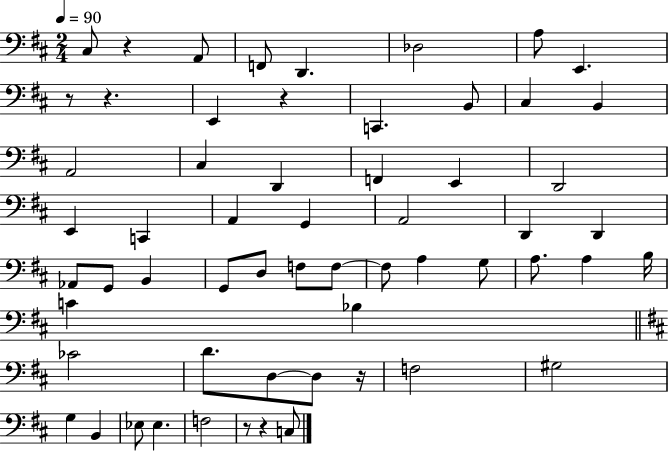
C#3/e R/q A2/e F2/e D2/q. Db3/h A3/e E2/q. R/e R/q. E2/q R/q C2/q. B2/e C#3/q B2/q A2/h C#3/q D2/q F2/q E2/q D2/h E2/q C2/q A2/q G2/q A2/h D2/q D2/q Ab2/e G2/e B2/q G2/e D3/e F3/e F3/e F3/e A3/q G3/e A3/e. A3/q B3/s C4/q Bb3/q Cb4/h D4/e. D3/e D3/e R/s F3/h G#3/h G3/q B2/q Eb3/e Eb3/q. F3/h R/e R/q C3/e